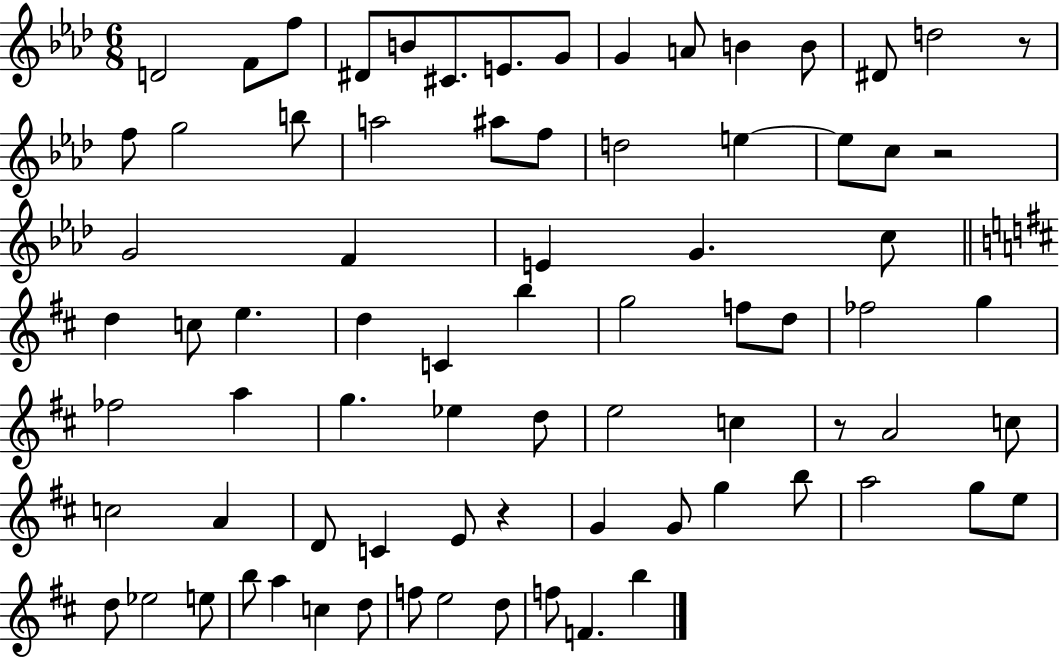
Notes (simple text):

D4/h F4/e F5/e D#4/e B4/e C#4/e. E4/e. G4/e G4/q A4/e B4/q B4/e D#4/e D5/h R/e F5/e G5/h B5/e A5/h A#5/e F5/e D5/h E5/q E5/e C5/e R/h G4/h F4/q E4/q G4/q. C5/e D5/q C5/e E5/q. D5/q C4/q B5/q G5/h F5/e D5/e Fb5/h G5/q Fb5/h A5/q G5/q. Eb5/q D5/e E5/h C5/q R/e A4/h C5/e C5/h A4/q D4/e C4/q E4/e R/q G4/q G4/e G5/q B5/e A5/h G5/e E5/e D5/e Eb5/h E5/e B5/e A5/q C5/q D5/e F5/e E5/h D5/e F5/e F4/q. B5/q